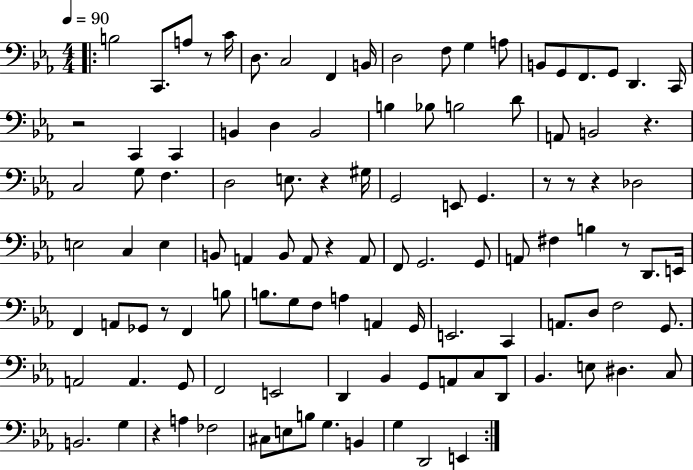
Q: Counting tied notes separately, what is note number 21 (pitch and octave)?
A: B2